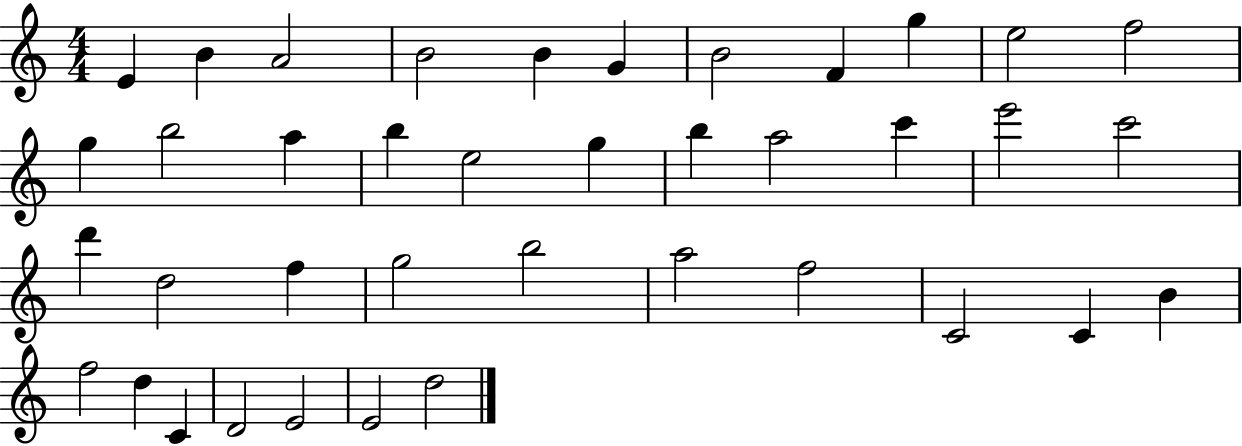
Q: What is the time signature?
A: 4/4